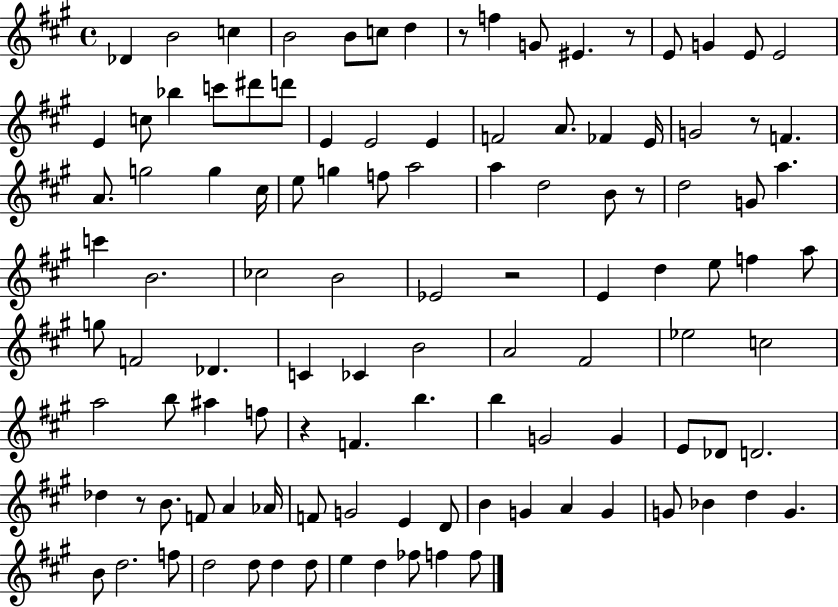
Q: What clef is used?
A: treble